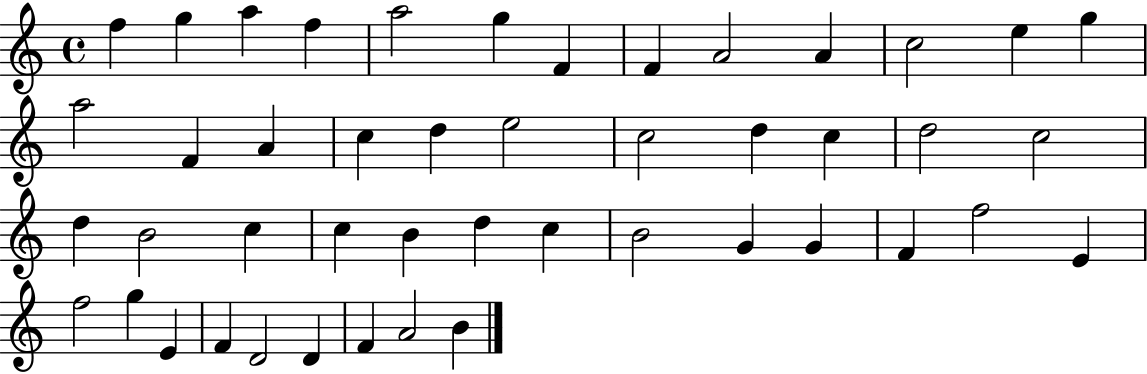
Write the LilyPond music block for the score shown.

{
  \clef treble
  \time 4/4
  \defaultTimeSignature
  \key c \major
  f''4 g''4 a''4 f''4 | a''2 g''4 f'4 | f'4 a'2 a'4 | c''2 e''4 g''4 | \break a''2 f'4 a'4 | c''4 d''4 e''2 | c''2 d''4 c''4 | d''2 c''2 | \break d''4 b'2 c''4 | c''4 b'4 d''4 c''4 | b'2 g'4 g'4 | f'4 f''2 e'4 | \break f''2 g''4 e'4 | f'4 d'2 d'4 | f'4 a'2 b'4 | \bar "|."
}